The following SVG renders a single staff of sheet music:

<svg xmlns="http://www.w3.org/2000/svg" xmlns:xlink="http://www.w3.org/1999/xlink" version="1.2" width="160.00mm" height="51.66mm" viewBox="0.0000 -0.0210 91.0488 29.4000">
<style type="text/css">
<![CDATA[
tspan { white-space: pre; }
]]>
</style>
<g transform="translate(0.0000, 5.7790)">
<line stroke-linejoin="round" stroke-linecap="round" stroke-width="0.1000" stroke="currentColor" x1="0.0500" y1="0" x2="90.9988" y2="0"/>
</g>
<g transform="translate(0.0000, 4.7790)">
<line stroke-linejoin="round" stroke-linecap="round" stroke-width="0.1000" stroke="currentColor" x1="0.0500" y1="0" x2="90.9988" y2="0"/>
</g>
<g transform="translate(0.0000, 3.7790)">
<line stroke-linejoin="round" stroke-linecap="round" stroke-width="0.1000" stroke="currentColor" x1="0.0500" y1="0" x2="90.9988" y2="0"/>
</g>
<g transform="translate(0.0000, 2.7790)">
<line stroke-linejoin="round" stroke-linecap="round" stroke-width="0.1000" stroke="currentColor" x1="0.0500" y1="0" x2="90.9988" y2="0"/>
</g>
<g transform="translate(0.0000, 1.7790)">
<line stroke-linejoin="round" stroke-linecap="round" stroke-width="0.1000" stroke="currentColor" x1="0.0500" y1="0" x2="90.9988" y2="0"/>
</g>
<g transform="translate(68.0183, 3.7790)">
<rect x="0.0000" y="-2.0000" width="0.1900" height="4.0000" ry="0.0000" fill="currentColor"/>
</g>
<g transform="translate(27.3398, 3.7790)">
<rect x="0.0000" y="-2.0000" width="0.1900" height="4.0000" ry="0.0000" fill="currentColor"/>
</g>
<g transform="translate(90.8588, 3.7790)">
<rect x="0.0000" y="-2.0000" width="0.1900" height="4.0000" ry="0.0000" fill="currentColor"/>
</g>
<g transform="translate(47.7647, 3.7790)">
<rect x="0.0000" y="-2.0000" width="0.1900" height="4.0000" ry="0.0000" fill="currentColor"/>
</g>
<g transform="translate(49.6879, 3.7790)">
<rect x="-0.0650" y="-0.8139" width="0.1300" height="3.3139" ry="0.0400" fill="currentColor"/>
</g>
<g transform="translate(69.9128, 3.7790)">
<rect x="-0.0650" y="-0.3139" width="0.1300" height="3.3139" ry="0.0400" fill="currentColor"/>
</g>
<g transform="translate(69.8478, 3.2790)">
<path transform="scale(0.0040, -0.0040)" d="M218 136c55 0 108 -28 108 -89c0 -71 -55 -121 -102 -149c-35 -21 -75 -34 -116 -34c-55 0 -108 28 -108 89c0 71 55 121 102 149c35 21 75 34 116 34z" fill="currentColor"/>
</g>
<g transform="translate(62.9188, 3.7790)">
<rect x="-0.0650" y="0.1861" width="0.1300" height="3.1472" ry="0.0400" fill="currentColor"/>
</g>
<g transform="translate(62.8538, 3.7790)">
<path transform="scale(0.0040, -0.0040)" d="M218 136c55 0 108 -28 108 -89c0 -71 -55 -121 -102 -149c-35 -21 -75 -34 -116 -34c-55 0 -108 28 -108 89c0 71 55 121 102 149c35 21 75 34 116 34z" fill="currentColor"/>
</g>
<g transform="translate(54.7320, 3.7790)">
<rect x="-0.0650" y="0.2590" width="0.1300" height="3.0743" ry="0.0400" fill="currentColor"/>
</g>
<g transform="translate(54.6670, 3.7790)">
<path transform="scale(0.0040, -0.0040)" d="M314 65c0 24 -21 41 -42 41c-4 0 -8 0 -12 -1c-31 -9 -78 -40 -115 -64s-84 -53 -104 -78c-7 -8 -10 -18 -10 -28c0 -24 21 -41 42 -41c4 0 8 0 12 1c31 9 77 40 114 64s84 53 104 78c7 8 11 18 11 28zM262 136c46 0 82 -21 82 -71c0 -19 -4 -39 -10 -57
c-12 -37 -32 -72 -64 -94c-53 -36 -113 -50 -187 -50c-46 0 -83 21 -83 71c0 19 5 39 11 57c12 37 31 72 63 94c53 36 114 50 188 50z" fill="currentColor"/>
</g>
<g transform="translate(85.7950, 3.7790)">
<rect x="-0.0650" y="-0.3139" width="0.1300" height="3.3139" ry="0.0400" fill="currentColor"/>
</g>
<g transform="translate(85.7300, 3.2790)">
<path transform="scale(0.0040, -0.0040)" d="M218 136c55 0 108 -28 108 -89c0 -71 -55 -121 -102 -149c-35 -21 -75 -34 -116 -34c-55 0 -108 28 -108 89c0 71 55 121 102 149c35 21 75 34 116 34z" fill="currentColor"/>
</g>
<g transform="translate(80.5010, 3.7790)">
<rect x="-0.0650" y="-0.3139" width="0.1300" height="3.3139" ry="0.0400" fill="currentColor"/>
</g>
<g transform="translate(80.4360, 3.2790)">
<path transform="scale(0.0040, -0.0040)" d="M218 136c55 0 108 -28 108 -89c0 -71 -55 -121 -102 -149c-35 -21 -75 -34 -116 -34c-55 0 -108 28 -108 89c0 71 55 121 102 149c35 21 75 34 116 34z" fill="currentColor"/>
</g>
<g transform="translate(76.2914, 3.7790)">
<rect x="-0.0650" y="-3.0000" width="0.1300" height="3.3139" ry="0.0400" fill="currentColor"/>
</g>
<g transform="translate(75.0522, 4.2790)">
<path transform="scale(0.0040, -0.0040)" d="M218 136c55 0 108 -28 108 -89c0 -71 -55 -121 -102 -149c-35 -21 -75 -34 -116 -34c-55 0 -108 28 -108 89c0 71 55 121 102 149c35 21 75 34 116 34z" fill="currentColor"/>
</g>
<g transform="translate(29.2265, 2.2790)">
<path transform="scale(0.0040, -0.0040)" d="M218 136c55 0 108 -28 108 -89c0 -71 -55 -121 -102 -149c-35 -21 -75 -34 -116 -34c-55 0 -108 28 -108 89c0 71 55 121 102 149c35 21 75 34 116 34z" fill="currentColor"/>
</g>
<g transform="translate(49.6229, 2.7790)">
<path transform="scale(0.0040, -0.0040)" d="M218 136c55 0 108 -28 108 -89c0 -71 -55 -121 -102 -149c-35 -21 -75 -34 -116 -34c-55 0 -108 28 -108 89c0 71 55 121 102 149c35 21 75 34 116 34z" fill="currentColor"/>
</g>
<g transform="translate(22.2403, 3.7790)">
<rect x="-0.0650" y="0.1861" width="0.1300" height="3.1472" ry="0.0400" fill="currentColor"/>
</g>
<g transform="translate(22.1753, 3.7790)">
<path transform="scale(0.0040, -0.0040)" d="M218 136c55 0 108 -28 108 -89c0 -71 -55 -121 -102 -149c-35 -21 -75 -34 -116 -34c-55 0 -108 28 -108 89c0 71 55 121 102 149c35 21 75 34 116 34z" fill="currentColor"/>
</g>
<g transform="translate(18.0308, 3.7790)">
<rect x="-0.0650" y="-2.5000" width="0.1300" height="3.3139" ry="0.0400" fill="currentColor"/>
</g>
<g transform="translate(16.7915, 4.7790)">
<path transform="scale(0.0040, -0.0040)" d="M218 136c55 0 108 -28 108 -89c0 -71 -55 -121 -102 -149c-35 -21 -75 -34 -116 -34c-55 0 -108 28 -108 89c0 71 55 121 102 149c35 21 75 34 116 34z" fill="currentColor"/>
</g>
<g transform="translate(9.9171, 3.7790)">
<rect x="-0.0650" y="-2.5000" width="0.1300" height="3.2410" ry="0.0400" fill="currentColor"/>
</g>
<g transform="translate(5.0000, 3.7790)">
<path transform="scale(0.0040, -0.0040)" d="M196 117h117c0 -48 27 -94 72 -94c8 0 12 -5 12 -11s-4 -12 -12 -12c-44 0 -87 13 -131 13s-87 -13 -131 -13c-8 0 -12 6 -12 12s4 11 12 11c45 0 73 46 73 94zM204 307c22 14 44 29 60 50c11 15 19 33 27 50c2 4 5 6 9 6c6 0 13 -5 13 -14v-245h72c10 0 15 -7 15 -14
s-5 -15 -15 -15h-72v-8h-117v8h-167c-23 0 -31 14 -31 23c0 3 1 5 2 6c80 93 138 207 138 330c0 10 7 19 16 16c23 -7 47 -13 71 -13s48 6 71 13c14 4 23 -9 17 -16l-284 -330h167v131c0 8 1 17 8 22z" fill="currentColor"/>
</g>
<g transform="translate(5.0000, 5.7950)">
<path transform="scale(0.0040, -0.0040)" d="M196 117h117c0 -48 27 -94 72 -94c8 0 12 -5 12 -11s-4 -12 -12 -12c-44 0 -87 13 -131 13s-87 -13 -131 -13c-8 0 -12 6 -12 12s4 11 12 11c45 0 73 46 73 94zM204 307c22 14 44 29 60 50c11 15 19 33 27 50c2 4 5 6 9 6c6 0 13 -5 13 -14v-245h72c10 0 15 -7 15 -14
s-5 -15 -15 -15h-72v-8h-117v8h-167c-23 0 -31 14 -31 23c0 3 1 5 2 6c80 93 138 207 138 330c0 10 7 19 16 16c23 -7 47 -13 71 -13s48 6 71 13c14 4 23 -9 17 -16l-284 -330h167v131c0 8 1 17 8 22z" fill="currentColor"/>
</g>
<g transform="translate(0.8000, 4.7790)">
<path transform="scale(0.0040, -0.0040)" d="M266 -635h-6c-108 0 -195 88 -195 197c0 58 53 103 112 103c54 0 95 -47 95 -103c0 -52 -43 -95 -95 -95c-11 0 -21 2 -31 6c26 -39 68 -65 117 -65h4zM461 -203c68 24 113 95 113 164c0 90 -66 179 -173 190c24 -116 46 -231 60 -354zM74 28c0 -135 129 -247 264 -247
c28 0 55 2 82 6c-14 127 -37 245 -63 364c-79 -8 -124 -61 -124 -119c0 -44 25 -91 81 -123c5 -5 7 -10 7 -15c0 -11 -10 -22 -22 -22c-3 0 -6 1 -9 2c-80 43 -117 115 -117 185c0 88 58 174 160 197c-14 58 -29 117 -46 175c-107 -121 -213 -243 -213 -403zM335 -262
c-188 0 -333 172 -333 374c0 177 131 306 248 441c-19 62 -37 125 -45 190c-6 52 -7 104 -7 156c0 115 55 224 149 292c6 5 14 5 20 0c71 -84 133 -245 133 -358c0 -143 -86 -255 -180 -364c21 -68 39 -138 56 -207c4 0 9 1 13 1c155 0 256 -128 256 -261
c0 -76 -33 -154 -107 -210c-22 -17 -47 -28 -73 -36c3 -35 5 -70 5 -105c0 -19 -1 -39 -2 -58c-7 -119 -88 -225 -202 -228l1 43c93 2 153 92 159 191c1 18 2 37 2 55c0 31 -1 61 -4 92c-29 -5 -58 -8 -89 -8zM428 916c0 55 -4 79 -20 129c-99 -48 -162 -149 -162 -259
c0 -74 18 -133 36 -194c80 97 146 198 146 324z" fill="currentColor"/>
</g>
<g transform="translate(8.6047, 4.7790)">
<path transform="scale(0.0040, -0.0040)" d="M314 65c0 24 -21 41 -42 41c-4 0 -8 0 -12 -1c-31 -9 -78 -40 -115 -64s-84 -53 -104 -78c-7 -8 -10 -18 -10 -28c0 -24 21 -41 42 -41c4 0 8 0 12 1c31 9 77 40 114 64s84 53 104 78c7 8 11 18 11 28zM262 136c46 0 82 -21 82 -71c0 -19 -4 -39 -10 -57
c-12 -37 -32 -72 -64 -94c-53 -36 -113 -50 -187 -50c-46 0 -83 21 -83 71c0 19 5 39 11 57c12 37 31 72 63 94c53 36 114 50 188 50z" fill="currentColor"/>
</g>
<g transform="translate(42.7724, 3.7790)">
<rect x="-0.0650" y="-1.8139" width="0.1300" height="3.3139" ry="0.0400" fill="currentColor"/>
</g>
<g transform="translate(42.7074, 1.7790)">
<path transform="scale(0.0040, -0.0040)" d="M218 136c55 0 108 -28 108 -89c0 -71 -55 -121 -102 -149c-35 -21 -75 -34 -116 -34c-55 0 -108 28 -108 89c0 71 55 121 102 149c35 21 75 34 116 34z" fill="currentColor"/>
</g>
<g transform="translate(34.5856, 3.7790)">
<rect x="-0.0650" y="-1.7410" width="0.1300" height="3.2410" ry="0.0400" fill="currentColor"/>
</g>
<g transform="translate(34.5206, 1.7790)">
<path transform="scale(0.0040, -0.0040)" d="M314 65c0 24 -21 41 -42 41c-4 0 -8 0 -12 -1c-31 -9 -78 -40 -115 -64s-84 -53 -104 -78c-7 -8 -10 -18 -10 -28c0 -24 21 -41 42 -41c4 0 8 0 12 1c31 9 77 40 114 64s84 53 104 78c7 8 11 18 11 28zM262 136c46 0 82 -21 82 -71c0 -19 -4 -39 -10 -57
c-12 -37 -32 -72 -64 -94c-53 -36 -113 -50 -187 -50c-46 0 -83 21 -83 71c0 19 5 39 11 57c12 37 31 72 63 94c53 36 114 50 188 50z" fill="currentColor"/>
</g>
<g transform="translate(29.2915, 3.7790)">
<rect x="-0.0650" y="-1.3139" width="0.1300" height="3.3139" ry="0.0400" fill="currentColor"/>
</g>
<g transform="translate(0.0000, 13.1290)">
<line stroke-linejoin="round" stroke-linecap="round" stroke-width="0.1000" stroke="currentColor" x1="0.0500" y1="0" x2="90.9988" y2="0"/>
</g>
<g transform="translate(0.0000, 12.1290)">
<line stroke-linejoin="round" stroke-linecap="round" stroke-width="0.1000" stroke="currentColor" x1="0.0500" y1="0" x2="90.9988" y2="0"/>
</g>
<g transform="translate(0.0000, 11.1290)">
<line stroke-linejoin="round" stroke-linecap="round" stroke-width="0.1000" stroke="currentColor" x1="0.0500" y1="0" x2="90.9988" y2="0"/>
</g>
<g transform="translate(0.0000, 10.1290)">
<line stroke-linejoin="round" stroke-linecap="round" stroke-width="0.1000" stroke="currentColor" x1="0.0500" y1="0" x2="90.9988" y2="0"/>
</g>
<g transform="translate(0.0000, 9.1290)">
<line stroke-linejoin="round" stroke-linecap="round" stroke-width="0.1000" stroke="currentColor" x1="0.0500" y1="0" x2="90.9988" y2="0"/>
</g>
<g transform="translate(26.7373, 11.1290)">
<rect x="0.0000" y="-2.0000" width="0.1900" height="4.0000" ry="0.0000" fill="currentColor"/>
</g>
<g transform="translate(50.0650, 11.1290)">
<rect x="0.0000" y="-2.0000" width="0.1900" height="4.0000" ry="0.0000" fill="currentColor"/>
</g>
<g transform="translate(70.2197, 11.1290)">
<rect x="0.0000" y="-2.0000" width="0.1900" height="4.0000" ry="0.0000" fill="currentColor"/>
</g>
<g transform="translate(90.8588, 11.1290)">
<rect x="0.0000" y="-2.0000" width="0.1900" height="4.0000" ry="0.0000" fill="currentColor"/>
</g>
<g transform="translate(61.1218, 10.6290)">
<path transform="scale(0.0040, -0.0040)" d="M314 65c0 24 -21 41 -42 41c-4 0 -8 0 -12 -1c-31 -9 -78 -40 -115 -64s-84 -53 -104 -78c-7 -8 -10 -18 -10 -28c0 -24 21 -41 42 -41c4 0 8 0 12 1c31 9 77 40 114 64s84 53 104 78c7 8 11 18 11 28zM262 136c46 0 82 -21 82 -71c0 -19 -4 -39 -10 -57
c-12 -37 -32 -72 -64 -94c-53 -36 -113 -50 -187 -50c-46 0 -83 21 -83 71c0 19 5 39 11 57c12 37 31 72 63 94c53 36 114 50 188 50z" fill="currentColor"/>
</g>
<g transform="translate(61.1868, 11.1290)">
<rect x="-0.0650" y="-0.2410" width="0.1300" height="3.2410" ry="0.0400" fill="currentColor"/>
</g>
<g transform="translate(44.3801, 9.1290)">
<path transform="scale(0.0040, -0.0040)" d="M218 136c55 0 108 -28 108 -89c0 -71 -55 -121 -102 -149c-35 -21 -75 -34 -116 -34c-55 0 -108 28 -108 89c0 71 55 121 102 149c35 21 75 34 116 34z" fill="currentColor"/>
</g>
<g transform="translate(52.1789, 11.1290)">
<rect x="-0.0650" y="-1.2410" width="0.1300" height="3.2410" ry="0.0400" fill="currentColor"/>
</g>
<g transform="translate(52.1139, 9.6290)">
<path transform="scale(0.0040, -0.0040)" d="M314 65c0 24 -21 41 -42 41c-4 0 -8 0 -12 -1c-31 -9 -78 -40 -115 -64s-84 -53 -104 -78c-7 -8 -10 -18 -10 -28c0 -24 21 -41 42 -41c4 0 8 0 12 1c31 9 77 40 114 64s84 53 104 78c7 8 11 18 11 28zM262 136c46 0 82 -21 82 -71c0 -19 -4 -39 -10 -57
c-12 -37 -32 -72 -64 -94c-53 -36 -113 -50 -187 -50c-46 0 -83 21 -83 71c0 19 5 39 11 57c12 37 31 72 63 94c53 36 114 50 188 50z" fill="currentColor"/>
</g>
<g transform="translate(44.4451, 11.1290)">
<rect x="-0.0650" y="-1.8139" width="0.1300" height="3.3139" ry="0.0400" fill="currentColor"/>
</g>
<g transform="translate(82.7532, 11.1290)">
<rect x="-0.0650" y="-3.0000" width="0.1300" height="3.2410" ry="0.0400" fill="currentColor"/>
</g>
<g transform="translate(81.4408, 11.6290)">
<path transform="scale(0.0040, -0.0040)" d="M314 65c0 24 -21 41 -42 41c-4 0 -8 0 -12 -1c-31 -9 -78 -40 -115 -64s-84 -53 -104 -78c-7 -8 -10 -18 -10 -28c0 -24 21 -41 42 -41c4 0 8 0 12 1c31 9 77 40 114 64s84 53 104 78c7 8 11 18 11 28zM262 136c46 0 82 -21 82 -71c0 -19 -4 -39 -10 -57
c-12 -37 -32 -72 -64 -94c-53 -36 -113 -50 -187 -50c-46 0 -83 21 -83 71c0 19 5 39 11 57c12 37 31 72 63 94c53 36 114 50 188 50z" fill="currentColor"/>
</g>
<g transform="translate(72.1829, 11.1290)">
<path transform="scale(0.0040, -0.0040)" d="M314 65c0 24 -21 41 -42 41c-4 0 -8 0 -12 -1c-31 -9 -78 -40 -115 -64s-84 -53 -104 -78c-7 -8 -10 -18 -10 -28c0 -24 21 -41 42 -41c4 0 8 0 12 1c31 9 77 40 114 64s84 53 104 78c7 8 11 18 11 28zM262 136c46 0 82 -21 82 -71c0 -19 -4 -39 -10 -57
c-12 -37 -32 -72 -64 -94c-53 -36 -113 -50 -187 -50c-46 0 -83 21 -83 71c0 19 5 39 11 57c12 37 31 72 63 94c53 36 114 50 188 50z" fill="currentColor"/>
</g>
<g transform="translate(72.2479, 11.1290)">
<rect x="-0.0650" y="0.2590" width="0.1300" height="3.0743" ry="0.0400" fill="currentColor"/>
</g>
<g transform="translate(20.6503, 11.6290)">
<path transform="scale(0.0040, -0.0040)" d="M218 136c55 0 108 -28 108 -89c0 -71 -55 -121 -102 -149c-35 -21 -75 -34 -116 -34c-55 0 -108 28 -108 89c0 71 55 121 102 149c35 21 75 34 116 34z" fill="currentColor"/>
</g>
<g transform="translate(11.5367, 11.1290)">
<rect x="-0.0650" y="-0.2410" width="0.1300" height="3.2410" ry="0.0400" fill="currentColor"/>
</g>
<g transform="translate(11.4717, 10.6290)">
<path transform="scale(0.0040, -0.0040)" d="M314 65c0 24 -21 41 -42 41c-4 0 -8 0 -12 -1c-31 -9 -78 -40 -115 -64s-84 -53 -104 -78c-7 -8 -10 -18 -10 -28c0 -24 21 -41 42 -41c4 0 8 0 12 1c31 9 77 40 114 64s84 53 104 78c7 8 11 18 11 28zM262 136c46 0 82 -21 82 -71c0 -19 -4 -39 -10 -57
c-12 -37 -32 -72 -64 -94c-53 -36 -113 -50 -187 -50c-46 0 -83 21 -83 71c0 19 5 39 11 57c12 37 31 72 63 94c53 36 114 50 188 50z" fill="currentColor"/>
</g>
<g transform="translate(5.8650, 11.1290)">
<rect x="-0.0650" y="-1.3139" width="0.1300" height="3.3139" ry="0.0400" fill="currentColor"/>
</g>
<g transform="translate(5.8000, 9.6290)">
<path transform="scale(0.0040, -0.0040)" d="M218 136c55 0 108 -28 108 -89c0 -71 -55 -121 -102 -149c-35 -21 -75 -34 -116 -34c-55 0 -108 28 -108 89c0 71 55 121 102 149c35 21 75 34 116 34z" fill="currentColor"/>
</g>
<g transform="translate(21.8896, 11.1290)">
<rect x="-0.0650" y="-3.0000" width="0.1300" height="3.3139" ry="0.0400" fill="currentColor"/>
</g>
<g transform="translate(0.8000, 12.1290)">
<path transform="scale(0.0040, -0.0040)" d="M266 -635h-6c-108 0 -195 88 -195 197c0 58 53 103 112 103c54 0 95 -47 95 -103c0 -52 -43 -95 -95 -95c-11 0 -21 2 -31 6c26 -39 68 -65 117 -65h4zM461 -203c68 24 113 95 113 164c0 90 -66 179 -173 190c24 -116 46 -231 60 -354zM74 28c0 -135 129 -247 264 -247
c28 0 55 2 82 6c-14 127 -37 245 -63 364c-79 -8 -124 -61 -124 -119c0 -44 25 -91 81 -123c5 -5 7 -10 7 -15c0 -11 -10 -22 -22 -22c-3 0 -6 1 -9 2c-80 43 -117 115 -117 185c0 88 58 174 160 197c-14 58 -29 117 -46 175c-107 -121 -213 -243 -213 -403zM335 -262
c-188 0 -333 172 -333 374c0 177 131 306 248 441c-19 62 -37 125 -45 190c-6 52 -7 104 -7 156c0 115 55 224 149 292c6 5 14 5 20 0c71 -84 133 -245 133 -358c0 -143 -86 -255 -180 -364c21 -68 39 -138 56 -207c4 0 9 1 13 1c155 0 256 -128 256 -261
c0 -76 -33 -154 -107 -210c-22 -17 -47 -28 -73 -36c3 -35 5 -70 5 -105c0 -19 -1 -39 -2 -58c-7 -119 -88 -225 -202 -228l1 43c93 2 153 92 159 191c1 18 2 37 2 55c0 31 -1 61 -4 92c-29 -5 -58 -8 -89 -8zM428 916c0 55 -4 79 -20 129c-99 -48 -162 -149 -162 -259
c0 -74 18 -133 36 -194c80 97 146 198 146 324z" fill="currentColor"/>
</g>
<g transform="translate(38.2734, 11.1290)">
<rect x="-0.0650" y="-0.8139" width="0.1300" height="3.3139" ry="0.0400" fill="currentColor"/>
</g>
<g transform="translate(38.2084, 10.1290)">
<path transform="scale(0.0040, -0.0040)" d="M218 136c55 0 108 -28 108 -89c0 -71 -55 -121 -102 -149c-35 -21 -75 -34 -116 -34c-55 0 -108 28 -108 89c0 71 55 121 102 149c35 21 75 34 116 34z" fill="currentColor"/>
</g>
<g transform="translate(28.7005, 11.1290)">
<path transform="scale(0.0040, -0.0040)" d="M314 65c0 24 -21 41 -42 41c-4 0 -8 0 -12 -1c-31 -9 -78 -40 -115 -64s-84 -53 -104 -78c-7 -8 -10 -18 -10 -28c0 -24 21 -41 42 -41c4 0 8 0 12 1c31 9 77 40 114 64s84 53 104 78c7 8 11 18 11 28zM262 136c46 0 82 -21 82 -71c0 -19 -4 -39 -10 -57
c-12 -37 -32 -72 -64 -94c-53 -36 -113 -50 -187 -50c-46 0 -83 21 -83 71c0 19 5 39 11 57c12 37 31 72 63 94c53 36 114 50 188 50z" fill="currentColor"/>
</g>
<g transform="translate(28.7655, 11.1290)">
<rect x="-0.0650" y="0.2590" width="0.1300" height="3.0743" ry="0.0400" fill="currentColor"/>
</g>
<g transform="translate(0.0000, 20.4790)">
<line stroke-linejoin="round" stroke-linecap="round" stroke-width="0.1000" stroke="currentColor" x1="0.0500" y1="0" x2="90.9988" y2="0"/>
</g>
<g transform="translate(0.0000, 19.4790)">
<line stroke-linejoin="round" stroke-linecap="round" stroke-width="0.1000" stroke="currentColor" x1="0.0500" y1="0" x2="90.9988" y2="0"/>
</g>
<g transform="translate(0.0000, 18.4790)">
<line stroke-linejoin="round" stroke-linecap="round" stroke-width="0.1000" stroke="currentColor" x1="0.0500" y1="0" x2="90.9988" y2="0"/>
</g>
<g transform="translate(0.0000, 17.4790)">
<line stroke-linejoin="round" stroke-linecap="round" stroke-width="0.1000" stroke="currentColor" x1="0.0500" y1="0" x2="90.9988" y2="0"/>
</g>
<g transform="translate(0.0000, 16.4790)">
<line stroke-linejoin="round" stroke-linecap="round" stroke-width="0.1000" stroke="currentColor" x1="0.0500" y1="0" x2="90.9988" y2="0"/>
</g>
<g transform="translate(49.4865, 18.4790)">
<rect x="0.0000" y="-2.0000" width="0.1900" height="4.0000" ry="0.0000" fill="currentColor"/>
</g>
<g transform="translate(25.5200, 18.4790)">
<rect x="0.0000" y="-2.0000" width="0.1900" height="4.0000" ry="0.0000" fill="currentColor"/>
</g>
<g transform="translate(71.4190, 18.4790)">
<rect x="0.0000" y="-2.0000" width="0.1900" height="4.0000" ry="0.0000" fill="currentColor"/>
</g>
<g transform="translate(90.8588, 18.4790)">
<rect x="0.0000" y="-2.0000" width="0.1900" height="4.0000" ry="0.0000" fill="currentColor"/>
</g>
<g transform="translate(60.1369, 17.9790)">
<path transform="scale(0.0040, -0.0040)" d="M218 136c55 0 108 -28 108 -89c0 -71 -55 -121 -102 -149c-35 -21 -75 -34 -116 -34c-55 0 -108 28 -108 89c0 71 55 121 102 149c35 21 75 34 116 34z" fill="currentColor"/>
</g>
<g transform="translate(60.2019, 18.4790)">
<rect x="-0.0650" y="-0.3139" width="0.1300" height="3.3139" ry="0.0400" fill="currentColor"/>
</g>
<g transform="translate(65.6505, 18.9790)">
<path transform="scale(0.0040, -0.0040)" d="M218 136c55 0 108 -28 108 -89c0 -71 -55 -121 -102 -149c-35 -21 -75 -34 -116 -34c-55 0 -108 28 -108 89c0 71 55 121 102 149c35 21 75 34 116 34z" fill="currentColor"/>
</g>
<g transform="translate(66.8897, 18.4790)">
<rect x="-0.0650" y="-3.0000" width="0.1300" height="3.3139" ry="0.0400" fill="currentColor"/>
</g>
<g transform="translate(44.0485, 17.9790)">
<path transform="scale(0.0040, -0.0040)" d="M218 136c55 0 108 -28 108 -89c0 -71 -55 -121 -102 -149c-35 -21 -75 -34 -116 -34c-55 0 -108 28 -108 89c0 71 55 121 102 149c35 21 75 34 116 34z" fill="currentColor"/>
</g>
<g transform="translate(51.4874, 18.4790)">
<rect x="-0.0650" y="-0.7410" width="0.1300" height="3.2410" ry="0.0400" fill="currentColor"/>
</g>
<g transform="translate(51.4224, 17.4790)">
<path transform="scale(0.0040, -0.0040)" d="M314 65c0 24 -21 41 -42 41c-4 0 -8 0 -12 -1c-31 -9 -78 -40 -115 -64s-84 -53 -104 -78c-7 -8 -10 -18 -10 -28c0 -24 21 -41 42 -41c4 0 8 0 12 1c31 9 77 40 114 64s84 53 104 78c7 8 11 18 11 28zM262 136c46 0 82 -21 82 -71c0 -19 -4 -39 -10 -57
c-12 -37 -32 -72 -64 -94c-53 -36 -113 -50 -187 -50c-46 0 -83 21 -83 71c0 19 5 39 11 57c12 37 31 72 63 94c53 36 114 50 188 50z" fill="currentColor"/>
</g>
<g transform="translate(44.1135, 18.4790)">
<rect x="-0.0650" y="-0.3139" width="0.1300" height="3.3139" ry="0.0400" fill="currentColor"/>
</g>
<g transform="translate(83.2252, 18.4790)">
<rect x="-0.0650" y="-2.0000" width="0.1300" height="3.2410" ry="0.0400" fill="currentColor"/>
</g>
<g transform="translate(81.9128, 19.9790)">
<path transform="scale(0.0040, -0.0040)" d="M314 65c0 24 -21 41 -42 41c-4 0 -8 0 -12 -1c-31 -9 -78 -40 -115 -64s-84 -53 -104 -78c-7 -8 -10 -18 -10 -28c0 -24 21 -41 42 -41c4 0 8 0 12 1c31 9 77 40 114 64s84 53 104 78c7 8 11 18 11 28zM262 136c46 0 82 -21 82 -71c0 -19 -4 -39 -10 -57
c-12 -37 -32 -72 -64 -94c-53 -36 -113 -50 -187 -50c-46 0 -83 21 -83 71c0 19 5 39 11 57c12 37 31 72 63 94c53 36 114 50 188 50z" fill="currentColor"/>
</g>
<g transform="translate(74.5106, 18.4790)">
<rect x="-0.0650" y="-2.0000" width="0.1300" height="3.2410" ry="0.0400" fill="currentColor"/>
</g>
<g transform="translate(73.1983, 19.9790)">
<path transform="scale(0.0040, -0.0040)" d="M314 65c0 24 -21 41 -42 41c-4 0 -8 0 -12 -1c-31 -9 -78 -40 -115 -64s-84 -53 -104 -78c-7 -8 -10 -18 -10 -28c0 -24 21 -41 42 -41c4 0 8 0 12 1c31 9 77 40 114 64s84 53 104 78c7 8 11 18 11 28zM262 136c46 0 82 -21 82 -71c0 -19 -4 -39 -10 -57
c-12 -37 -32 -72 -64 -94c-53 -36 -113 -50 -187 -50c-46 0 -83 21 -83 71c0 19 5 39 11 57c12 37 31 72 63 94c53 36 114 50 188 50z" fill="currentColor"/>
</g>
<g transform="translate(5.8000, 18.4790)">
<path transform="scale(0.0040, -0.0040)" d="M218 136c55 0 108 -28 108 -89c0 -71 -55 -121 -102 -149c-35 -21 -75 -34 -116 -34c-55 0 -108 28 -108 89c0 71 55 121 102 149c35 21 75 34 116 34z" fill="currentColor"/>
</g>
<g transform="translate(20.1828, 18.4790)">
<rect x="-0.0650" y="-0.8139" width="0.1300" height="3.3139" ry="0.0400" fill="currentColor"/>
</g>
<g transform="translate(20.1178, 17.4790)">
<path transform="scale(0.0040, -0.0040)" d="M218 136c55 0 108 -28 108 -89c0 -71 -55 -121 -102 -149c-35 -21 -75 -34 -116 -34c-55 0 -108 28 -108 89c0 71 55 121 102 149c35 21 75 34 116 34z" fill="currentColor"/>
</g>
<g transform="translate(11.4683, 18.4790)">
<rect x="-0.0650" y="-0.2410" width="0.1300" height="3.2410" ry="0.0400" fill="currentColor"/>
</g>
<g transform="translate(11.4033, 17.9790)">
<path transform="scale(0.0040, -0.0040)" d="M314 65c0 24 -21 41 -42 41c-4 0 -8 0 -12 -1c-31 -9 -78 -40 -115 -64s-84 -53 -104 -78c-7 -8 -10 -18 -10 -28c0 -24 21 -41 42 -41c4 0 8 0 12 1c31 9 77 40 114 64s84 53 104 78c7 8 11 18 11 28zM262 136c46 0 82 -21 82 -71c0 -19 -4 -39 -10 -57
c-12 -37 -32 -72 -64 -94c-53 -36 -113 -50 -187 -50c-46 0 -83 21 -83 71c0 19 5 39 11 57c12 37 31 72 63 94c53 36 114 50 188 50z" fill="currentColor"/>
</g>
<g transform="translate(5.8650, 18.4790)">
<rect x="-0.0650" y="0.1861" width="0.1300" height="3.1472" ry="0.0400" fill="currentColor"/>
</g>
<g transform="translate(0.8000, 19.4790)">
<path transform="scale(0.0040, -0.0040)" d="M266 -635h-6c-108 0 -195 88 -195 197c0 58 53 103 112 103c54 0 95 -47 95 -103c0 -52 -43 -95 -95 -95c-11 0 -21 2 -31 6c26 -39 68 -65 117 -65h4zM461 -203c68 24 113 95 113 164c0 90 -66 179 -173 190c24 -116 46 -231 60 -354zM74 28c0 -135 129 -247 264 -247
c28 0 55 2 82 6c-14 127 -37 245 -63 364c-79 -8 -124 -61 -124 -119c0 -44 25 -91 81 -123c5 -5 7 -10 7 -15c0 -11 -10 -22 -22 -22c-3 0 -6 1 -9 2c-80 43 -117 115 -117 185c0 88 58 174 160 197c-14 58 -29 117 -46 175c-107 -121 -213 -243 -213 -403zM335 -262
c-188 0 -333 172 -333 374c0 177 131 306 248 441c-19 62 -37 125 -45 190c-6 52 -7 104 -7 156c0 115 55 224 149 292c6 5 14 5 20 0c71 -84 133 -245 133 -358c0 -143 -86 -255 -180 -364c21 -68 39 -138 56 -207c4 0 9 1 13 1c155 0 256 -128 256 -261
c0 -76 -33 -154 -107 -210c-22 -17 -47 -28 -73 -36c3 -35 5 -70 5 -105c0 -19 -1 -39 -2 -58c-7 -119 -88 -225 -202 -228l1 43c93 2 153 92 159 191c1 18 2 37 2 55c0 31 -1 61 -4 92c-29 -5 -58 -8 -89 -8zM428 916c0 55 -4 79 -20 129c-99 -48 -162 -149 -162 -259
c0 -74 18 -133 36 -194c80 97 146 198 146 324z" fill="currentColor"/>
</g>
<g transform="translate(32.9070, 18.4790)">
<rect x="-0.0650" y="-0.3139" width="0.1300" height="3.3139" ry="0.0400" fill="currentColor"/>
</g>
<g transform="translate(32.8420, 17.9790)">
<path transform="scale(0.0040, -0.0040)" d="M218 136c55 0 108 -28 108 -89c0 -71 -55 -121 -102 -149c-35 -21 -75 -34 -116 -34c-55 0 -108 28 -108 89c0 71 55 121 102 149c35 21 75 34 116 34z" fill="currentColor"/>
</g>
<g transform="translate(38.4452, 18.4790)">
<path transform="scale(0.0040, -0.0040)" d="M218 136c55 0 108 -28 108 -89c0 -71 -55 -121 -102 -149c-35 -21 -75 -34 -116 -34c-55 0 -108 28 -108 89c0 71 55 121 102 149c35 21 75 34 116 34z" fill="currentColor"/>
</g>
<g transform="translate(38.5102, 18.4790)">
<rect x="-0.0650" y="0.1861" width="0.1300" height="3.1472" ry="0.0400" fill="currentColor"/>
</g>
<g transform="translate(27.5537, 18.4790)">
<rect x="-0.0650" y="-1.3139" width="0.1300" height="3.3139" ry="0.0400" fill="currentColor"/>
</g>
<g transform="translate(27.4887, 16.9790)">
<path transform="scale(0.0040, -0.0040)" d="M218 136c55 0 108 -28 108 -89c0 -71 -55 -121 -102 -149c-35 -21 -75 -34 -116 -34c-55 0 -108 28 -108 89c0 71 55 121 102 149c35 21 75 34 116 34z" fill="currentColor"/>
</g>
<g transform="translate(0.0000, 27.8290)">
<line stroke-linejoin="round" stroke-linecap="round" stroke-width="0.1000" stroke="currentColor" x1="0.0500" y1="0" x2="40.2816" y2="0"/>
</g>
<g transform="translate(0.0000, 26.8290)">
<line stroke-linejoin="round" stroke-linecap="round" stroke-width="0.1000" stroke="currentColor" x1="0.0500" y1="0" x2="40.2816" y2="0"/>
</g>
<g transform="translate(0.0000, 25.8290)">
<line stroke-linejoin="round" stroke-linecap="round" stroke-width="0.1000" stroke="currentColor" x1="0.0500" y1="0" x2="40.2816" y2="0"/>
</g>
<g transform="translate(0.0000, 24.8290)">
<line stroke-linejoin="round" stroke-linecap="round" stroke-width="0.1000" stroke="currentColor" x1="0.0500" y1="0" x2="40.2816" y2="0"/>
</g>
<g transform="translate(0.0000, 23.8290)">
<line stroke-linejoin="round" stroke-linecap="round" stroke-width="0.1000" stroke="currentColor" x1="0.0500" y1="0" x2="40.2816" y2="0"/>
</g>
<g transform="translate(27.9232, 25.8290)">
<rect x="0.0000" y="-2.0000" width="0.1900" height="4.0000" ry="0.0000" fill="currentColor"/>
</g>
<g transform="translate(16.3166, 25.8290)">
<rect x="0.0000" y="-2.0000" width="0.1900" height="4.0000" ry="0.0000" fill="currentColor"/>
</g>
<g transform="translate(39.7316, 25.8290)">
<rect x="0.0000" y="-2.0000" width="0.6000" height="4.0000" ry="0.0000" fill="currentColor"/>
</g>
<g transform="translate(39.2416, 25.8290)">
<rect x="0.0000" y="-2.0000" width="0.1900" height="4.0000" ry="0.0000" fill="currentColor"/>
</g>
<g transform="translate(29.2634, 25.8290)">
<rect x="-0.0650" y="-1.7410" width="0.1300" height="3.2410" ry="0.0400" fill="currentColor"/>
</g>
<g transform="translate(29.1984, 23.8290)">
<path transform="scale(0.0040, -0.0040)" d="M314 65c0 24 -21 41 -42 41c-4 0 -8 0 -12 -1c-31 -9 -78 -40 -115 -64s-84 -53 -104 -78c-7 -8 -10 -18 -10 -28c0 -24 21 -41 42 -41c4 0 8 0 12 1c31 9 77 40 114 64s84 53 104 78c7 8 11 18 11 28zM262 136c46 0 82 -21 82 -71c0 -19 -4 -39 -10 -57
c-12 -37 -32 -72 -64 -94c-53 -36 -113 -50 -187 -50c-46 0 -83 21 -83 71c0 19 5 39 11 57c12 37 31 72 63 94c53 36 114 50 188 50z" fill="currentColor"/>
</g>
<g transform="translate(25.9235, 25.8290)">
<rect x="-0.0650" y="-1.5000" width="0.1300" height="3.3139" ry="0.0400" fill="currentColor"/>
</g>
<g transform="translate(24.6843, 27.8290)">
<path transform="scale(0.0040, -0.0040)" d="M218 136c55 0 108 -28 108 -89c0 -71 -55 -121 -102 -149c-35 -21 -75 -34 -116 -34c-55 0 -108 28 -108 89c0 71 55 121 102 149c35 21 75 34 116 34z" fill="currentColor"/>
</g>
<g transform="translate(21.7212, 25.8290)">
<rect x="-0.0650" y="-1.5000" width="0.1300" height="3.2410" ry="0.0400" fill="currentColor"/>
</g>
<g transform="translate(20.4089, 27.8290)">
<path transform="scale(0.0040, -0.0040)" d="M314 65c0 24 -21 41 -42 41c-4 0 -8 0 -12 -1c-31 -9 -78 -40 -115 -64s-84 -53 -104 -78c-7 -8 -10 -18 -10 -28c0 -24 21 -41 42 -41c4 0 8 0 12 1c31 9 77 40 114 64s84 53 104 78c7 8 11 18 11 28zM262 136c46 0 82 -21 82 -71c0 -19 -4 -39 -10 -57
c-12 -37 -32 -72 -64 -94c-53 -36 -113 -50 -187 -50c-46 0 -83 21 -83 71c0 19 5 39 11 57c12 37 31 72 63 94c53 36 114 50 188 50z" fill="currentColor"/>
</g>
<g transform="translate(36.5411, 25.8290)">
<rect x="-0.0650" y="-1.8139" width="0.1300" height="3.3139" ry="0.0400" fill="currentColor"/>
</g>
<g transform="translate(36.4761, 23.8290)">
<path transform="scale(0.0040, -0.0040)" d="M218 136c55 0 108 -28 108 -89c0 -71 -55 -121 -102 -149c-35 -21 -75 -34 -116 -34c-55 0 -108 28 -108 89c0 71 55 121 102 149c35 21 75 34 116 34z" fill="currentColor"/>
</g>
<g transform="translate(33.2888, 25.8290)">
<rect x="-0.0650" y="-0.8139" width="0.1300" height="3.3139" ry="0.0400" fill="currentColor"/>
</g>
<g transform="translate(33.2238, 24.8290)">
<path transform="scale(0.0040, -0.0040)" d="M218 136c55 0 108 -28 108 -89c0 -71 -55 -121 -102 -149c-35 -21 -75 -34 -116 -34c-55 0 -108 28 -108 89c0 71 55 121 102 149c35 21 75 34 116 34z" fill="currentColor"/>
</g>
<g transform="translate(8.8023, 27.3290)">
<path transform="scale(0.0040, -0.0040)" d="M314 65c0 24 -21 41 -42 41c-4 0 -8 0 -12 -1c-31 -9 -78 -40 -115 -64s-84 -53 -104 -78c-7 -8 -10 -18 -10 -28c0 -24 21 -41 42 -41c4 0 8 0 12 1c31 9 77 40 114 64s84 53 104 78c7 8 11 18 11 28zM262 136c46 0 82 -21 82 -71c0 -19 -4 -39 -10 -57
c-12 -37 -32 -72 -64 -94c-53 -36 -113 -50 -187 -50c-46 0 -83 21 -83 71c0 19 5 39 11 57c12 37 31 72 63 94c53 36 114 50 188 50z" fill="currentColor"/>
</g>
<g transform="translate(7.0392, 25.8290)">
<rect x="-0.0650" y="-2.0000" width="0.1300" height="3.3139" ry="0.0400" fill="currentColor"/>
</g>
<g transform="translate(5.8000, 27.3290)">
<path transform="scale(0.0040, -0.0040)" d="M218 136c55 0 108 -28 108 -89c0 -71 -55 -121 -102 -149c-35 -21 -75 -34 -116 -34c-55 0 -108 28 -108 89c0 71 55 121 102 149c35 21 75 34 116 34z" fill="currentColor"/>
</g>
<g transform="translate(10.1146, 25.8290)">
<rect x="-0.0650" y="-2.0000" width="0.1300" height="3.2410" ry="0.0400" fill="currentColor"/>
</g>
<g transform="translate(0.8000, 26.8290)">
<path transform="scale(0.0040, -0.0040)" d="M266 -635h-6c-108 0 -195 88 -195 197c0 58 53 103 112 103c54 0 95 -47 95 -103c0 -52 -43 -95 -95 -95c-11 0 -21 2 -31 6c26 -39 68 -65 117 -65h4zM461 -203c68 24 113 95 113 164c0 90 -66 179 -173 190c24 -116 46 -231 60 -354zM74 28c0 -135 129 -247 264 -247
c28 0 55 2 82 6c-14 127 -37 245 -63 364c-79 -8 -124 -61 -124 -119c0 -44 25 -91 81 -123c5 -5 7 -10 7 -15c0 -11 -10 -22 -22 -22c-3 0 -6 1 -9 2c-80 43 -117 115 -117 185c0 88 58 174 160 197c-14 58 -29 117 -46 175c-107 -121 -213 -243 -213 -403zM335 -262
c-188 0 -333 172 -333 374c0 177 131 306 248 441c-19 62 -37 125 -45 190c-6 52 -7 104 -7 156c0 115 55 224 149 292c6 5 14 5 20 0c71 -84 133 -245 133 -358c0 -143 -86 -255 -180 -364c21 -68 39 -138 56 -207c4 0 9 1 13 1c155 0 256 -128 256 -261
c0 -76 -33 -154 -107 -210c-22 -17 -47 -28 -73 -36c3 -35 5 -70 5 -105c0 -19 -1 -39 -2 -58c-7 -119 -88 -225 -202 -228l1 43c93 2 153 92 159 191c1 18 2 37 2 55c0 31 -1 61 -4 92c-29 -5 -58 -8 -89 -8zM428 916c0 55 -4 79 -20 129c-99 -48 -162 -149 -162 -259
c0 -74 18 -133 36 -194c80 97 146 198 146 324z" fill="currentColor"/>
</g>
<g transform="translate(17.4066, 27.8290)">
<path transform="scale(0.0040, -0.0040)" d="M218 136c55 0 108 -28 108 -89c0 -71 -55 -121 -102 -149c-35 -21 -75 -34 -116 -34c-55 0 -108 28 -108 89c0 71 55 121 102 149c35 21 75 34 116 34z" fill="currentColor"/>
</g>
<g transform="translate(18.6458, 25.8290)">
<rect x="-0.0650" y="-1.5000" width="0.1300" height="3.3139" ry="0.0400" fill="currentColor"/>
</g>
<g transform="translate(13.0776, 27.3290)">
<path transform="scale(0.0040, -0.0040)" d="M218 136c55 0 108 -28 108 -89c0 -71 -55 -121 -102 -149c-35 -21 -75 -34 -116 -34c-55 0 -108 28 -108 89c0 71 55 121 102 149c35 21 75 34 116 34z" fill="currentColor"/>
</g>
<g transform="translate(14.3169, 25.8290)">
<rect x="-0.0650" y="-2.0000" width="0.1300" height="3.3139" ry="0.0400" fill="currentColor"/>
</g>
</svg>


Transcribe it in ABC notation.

X:1
T:
M:4/4
L:1/8
K:C
G4 G2 B2 | e2 f4 f2 | d2 B4 B2 | c2 A2 c2 c2 |
e2 c4 A2 | B4 d2 f2 | e4 c4 | B4 A4 |
B2 c4 d2 | e2 c2 B2 c2 | d4 c2 A2 | F4 F4 |
F2 F4 F2 | E2 E4 E2 | f4 d2 f2 |]